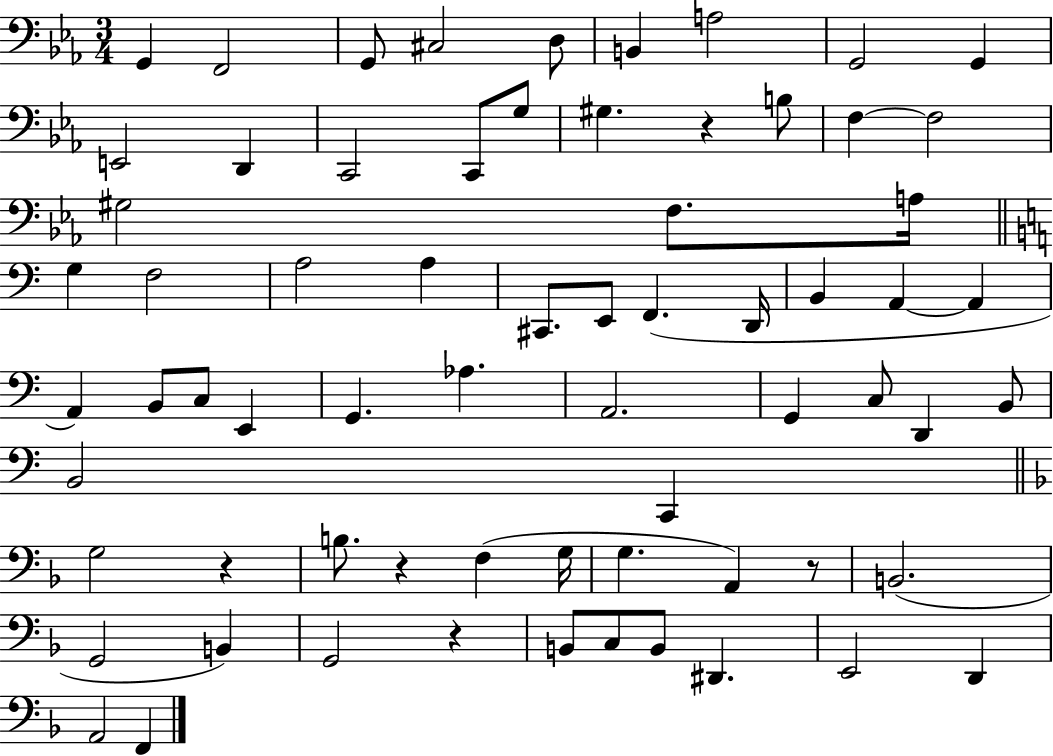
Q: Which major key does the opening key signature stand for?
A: Eb major